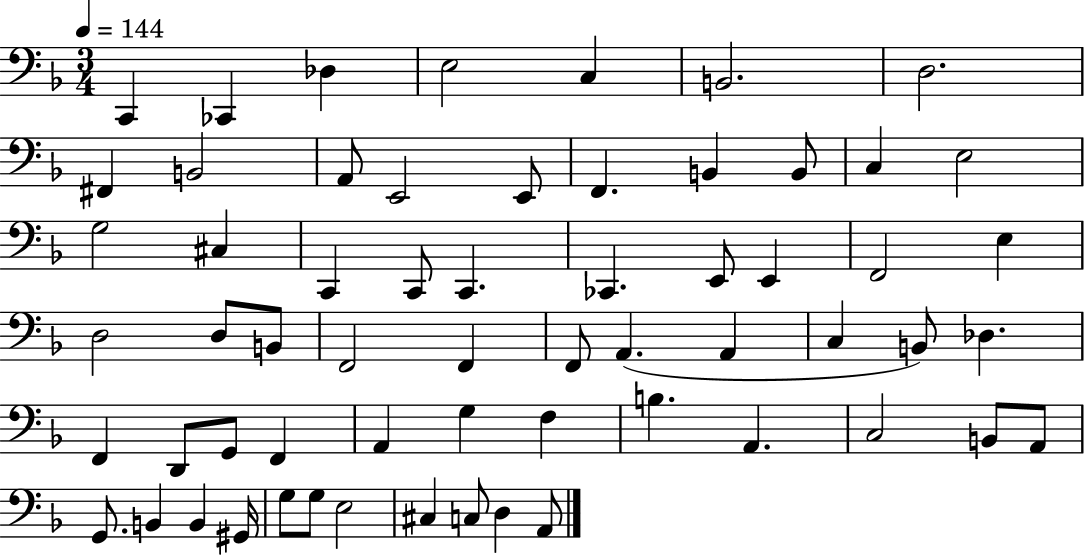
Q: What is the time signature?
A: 3/4